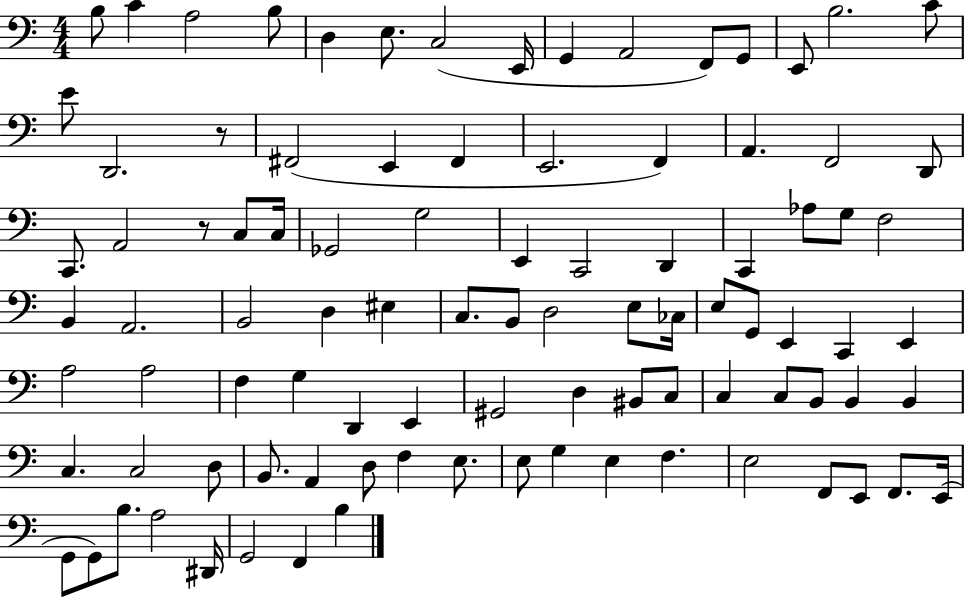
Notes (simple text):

B3/e C4/q A3/h B3/e D3/q E3/e. C3/h E2/s G2/q A2/h F2/e G2/e E2/e B3/h. C4/e E4/e D2/h. R/e F#2/h E2/q F#2/q E2/h. F2/q A2/q. F2/h D2/e C2/e. A2/h R/e C3/e C3/s Gb2/h G3/h E2/q C2/h D2/q C2/q Ab3/e G3/e F3/h B2/q A2/h. B2/h D3/q E#3/q C3/e. B2/e D3/h E3/e Cb3/s E3/e G2/e E2/q C2/q E2/q A3/h A3/h F3/q G3/q D2/q E2/q G#2/h D3/q B#2/e C3/e C3/q C3/e B2/e B2/q B2/q C3/q. C3/h D3/e B2/e. A2/q D3/e F3/q E3/e. E3/e G3/q E3/q F3/q. E3/h F2/e E2/e F2/e. E2/s G2/e G2/e B3/e. A3/h D#2/s G2/h F2/q B3/q